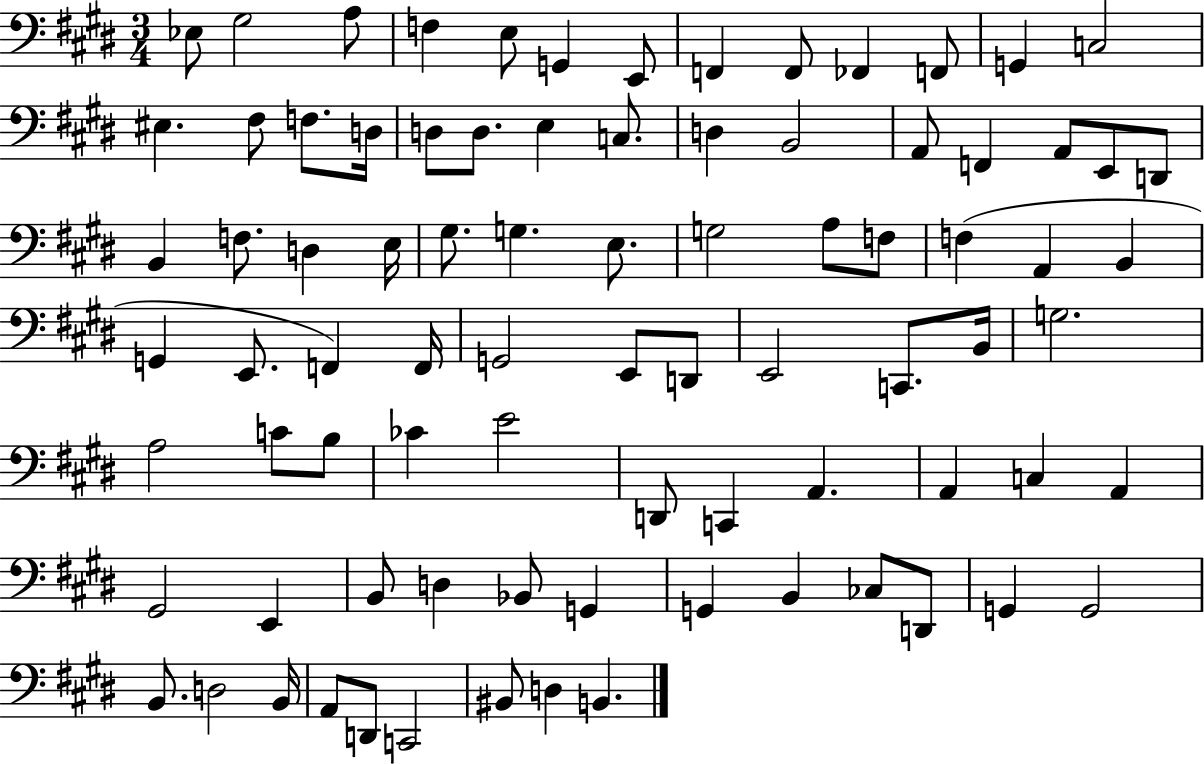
{
  \clef bass
  \numericTimeSignature
  \time 3/4
  \key e \major
  ees8 gis2 a8 | f4 e8 g,4 e,8 | f,4 f,8 fes,4 f,8 | g,4 c2 | \break eis4. fis8 f8. d16 | d8 d8. e4 c8. | d4 b,2 | a,8 f,4 a,8 e,8 d,8 | \break b,4 f8. d4 e16 | gis8. g4. e8. | g2 a8 f8 | f4( a,4 b,4 | \break g,4 e,8. f,4) f,16 | g,2 e,8 d,8 | e,2 c,8. b,16 | g2. | \break a2 c'8 b8 | ces'4 e'2 | d,8 c,4 a,4. | a,4 c4 a,4 | \break gis,2 e,4 | b,8 d4 bes,8 g,4 | g,4 b,4 ces8 d,8 | g,4 g,2 | \break b,8. d2 b,16 | a,8 d,8 c,2 | bis,8 d4 b,4. | \bar "|."
}